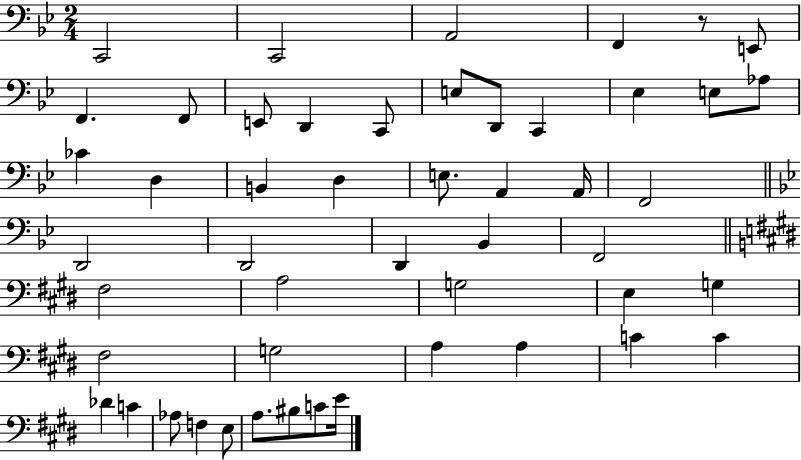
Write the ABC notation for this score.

X:1
T:
M:2/4
L:1/8
K:Bb clef=bass
C,,4 | C,,4 | A,,4 | F,,2 z =E,, |
F,,3 F,, | =E,, D,,2 C,, | =E, D,, C,,2 | E,2 =E, _A, |
_C2 D,2 | =B,,2 D,2 | =E,3/2 A,,2 A,,/2 | F,,4 ||
K:Bb clef=bass
D,,4 | D,,4 | D,,2 B,,2 | F,,4 ||
K:E clef=bass
F,4 | A,4 | =G,4 | E,2 =G,2 |
F,4 | =G,4 | A,2 A,2 | =C2 =C2 |
_D2 =C2 | _A, =F,2 E, | A,3/2 ^B, =C E/2 |]